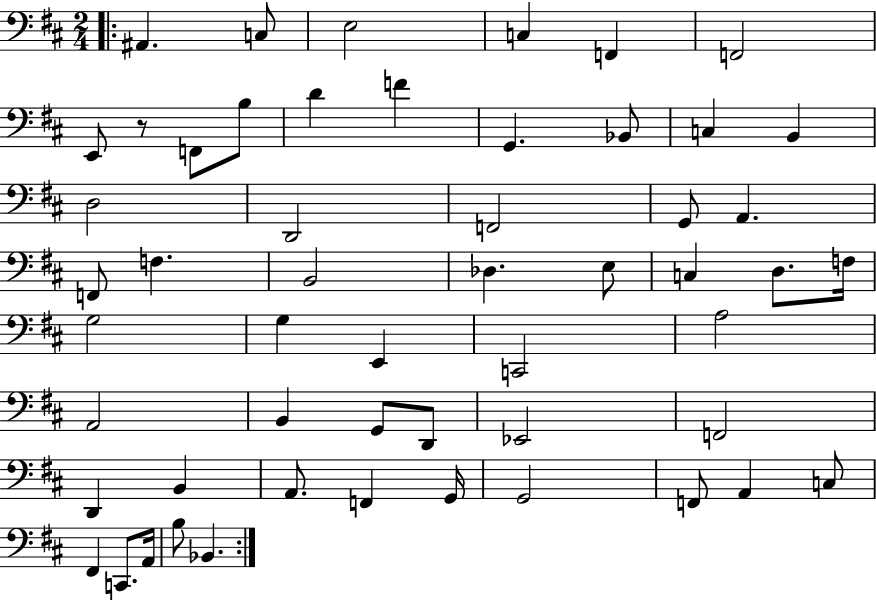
A#2/q. C3/e E3/h C3/q F2/q F2/h E2/e R/e F2/e B3/e D4/q F4/q G2/q. Bb2/e C3/q B2/q D3/h D2/h F2/h G2/e A2/q. F2/e F3/q. B2/h Db3/q. E3/e C3/q D3/e. F3/s G3/h G3/q E2/q C2/h A3/h A2/h B2/q G2/e D2/e Eb2/h F2/h D2/q B2/q A2/e. F2/q G2/s G2/h F2/e A2/q C3/e F#2/q C2/e. A2/s B3/e Bb2/q.